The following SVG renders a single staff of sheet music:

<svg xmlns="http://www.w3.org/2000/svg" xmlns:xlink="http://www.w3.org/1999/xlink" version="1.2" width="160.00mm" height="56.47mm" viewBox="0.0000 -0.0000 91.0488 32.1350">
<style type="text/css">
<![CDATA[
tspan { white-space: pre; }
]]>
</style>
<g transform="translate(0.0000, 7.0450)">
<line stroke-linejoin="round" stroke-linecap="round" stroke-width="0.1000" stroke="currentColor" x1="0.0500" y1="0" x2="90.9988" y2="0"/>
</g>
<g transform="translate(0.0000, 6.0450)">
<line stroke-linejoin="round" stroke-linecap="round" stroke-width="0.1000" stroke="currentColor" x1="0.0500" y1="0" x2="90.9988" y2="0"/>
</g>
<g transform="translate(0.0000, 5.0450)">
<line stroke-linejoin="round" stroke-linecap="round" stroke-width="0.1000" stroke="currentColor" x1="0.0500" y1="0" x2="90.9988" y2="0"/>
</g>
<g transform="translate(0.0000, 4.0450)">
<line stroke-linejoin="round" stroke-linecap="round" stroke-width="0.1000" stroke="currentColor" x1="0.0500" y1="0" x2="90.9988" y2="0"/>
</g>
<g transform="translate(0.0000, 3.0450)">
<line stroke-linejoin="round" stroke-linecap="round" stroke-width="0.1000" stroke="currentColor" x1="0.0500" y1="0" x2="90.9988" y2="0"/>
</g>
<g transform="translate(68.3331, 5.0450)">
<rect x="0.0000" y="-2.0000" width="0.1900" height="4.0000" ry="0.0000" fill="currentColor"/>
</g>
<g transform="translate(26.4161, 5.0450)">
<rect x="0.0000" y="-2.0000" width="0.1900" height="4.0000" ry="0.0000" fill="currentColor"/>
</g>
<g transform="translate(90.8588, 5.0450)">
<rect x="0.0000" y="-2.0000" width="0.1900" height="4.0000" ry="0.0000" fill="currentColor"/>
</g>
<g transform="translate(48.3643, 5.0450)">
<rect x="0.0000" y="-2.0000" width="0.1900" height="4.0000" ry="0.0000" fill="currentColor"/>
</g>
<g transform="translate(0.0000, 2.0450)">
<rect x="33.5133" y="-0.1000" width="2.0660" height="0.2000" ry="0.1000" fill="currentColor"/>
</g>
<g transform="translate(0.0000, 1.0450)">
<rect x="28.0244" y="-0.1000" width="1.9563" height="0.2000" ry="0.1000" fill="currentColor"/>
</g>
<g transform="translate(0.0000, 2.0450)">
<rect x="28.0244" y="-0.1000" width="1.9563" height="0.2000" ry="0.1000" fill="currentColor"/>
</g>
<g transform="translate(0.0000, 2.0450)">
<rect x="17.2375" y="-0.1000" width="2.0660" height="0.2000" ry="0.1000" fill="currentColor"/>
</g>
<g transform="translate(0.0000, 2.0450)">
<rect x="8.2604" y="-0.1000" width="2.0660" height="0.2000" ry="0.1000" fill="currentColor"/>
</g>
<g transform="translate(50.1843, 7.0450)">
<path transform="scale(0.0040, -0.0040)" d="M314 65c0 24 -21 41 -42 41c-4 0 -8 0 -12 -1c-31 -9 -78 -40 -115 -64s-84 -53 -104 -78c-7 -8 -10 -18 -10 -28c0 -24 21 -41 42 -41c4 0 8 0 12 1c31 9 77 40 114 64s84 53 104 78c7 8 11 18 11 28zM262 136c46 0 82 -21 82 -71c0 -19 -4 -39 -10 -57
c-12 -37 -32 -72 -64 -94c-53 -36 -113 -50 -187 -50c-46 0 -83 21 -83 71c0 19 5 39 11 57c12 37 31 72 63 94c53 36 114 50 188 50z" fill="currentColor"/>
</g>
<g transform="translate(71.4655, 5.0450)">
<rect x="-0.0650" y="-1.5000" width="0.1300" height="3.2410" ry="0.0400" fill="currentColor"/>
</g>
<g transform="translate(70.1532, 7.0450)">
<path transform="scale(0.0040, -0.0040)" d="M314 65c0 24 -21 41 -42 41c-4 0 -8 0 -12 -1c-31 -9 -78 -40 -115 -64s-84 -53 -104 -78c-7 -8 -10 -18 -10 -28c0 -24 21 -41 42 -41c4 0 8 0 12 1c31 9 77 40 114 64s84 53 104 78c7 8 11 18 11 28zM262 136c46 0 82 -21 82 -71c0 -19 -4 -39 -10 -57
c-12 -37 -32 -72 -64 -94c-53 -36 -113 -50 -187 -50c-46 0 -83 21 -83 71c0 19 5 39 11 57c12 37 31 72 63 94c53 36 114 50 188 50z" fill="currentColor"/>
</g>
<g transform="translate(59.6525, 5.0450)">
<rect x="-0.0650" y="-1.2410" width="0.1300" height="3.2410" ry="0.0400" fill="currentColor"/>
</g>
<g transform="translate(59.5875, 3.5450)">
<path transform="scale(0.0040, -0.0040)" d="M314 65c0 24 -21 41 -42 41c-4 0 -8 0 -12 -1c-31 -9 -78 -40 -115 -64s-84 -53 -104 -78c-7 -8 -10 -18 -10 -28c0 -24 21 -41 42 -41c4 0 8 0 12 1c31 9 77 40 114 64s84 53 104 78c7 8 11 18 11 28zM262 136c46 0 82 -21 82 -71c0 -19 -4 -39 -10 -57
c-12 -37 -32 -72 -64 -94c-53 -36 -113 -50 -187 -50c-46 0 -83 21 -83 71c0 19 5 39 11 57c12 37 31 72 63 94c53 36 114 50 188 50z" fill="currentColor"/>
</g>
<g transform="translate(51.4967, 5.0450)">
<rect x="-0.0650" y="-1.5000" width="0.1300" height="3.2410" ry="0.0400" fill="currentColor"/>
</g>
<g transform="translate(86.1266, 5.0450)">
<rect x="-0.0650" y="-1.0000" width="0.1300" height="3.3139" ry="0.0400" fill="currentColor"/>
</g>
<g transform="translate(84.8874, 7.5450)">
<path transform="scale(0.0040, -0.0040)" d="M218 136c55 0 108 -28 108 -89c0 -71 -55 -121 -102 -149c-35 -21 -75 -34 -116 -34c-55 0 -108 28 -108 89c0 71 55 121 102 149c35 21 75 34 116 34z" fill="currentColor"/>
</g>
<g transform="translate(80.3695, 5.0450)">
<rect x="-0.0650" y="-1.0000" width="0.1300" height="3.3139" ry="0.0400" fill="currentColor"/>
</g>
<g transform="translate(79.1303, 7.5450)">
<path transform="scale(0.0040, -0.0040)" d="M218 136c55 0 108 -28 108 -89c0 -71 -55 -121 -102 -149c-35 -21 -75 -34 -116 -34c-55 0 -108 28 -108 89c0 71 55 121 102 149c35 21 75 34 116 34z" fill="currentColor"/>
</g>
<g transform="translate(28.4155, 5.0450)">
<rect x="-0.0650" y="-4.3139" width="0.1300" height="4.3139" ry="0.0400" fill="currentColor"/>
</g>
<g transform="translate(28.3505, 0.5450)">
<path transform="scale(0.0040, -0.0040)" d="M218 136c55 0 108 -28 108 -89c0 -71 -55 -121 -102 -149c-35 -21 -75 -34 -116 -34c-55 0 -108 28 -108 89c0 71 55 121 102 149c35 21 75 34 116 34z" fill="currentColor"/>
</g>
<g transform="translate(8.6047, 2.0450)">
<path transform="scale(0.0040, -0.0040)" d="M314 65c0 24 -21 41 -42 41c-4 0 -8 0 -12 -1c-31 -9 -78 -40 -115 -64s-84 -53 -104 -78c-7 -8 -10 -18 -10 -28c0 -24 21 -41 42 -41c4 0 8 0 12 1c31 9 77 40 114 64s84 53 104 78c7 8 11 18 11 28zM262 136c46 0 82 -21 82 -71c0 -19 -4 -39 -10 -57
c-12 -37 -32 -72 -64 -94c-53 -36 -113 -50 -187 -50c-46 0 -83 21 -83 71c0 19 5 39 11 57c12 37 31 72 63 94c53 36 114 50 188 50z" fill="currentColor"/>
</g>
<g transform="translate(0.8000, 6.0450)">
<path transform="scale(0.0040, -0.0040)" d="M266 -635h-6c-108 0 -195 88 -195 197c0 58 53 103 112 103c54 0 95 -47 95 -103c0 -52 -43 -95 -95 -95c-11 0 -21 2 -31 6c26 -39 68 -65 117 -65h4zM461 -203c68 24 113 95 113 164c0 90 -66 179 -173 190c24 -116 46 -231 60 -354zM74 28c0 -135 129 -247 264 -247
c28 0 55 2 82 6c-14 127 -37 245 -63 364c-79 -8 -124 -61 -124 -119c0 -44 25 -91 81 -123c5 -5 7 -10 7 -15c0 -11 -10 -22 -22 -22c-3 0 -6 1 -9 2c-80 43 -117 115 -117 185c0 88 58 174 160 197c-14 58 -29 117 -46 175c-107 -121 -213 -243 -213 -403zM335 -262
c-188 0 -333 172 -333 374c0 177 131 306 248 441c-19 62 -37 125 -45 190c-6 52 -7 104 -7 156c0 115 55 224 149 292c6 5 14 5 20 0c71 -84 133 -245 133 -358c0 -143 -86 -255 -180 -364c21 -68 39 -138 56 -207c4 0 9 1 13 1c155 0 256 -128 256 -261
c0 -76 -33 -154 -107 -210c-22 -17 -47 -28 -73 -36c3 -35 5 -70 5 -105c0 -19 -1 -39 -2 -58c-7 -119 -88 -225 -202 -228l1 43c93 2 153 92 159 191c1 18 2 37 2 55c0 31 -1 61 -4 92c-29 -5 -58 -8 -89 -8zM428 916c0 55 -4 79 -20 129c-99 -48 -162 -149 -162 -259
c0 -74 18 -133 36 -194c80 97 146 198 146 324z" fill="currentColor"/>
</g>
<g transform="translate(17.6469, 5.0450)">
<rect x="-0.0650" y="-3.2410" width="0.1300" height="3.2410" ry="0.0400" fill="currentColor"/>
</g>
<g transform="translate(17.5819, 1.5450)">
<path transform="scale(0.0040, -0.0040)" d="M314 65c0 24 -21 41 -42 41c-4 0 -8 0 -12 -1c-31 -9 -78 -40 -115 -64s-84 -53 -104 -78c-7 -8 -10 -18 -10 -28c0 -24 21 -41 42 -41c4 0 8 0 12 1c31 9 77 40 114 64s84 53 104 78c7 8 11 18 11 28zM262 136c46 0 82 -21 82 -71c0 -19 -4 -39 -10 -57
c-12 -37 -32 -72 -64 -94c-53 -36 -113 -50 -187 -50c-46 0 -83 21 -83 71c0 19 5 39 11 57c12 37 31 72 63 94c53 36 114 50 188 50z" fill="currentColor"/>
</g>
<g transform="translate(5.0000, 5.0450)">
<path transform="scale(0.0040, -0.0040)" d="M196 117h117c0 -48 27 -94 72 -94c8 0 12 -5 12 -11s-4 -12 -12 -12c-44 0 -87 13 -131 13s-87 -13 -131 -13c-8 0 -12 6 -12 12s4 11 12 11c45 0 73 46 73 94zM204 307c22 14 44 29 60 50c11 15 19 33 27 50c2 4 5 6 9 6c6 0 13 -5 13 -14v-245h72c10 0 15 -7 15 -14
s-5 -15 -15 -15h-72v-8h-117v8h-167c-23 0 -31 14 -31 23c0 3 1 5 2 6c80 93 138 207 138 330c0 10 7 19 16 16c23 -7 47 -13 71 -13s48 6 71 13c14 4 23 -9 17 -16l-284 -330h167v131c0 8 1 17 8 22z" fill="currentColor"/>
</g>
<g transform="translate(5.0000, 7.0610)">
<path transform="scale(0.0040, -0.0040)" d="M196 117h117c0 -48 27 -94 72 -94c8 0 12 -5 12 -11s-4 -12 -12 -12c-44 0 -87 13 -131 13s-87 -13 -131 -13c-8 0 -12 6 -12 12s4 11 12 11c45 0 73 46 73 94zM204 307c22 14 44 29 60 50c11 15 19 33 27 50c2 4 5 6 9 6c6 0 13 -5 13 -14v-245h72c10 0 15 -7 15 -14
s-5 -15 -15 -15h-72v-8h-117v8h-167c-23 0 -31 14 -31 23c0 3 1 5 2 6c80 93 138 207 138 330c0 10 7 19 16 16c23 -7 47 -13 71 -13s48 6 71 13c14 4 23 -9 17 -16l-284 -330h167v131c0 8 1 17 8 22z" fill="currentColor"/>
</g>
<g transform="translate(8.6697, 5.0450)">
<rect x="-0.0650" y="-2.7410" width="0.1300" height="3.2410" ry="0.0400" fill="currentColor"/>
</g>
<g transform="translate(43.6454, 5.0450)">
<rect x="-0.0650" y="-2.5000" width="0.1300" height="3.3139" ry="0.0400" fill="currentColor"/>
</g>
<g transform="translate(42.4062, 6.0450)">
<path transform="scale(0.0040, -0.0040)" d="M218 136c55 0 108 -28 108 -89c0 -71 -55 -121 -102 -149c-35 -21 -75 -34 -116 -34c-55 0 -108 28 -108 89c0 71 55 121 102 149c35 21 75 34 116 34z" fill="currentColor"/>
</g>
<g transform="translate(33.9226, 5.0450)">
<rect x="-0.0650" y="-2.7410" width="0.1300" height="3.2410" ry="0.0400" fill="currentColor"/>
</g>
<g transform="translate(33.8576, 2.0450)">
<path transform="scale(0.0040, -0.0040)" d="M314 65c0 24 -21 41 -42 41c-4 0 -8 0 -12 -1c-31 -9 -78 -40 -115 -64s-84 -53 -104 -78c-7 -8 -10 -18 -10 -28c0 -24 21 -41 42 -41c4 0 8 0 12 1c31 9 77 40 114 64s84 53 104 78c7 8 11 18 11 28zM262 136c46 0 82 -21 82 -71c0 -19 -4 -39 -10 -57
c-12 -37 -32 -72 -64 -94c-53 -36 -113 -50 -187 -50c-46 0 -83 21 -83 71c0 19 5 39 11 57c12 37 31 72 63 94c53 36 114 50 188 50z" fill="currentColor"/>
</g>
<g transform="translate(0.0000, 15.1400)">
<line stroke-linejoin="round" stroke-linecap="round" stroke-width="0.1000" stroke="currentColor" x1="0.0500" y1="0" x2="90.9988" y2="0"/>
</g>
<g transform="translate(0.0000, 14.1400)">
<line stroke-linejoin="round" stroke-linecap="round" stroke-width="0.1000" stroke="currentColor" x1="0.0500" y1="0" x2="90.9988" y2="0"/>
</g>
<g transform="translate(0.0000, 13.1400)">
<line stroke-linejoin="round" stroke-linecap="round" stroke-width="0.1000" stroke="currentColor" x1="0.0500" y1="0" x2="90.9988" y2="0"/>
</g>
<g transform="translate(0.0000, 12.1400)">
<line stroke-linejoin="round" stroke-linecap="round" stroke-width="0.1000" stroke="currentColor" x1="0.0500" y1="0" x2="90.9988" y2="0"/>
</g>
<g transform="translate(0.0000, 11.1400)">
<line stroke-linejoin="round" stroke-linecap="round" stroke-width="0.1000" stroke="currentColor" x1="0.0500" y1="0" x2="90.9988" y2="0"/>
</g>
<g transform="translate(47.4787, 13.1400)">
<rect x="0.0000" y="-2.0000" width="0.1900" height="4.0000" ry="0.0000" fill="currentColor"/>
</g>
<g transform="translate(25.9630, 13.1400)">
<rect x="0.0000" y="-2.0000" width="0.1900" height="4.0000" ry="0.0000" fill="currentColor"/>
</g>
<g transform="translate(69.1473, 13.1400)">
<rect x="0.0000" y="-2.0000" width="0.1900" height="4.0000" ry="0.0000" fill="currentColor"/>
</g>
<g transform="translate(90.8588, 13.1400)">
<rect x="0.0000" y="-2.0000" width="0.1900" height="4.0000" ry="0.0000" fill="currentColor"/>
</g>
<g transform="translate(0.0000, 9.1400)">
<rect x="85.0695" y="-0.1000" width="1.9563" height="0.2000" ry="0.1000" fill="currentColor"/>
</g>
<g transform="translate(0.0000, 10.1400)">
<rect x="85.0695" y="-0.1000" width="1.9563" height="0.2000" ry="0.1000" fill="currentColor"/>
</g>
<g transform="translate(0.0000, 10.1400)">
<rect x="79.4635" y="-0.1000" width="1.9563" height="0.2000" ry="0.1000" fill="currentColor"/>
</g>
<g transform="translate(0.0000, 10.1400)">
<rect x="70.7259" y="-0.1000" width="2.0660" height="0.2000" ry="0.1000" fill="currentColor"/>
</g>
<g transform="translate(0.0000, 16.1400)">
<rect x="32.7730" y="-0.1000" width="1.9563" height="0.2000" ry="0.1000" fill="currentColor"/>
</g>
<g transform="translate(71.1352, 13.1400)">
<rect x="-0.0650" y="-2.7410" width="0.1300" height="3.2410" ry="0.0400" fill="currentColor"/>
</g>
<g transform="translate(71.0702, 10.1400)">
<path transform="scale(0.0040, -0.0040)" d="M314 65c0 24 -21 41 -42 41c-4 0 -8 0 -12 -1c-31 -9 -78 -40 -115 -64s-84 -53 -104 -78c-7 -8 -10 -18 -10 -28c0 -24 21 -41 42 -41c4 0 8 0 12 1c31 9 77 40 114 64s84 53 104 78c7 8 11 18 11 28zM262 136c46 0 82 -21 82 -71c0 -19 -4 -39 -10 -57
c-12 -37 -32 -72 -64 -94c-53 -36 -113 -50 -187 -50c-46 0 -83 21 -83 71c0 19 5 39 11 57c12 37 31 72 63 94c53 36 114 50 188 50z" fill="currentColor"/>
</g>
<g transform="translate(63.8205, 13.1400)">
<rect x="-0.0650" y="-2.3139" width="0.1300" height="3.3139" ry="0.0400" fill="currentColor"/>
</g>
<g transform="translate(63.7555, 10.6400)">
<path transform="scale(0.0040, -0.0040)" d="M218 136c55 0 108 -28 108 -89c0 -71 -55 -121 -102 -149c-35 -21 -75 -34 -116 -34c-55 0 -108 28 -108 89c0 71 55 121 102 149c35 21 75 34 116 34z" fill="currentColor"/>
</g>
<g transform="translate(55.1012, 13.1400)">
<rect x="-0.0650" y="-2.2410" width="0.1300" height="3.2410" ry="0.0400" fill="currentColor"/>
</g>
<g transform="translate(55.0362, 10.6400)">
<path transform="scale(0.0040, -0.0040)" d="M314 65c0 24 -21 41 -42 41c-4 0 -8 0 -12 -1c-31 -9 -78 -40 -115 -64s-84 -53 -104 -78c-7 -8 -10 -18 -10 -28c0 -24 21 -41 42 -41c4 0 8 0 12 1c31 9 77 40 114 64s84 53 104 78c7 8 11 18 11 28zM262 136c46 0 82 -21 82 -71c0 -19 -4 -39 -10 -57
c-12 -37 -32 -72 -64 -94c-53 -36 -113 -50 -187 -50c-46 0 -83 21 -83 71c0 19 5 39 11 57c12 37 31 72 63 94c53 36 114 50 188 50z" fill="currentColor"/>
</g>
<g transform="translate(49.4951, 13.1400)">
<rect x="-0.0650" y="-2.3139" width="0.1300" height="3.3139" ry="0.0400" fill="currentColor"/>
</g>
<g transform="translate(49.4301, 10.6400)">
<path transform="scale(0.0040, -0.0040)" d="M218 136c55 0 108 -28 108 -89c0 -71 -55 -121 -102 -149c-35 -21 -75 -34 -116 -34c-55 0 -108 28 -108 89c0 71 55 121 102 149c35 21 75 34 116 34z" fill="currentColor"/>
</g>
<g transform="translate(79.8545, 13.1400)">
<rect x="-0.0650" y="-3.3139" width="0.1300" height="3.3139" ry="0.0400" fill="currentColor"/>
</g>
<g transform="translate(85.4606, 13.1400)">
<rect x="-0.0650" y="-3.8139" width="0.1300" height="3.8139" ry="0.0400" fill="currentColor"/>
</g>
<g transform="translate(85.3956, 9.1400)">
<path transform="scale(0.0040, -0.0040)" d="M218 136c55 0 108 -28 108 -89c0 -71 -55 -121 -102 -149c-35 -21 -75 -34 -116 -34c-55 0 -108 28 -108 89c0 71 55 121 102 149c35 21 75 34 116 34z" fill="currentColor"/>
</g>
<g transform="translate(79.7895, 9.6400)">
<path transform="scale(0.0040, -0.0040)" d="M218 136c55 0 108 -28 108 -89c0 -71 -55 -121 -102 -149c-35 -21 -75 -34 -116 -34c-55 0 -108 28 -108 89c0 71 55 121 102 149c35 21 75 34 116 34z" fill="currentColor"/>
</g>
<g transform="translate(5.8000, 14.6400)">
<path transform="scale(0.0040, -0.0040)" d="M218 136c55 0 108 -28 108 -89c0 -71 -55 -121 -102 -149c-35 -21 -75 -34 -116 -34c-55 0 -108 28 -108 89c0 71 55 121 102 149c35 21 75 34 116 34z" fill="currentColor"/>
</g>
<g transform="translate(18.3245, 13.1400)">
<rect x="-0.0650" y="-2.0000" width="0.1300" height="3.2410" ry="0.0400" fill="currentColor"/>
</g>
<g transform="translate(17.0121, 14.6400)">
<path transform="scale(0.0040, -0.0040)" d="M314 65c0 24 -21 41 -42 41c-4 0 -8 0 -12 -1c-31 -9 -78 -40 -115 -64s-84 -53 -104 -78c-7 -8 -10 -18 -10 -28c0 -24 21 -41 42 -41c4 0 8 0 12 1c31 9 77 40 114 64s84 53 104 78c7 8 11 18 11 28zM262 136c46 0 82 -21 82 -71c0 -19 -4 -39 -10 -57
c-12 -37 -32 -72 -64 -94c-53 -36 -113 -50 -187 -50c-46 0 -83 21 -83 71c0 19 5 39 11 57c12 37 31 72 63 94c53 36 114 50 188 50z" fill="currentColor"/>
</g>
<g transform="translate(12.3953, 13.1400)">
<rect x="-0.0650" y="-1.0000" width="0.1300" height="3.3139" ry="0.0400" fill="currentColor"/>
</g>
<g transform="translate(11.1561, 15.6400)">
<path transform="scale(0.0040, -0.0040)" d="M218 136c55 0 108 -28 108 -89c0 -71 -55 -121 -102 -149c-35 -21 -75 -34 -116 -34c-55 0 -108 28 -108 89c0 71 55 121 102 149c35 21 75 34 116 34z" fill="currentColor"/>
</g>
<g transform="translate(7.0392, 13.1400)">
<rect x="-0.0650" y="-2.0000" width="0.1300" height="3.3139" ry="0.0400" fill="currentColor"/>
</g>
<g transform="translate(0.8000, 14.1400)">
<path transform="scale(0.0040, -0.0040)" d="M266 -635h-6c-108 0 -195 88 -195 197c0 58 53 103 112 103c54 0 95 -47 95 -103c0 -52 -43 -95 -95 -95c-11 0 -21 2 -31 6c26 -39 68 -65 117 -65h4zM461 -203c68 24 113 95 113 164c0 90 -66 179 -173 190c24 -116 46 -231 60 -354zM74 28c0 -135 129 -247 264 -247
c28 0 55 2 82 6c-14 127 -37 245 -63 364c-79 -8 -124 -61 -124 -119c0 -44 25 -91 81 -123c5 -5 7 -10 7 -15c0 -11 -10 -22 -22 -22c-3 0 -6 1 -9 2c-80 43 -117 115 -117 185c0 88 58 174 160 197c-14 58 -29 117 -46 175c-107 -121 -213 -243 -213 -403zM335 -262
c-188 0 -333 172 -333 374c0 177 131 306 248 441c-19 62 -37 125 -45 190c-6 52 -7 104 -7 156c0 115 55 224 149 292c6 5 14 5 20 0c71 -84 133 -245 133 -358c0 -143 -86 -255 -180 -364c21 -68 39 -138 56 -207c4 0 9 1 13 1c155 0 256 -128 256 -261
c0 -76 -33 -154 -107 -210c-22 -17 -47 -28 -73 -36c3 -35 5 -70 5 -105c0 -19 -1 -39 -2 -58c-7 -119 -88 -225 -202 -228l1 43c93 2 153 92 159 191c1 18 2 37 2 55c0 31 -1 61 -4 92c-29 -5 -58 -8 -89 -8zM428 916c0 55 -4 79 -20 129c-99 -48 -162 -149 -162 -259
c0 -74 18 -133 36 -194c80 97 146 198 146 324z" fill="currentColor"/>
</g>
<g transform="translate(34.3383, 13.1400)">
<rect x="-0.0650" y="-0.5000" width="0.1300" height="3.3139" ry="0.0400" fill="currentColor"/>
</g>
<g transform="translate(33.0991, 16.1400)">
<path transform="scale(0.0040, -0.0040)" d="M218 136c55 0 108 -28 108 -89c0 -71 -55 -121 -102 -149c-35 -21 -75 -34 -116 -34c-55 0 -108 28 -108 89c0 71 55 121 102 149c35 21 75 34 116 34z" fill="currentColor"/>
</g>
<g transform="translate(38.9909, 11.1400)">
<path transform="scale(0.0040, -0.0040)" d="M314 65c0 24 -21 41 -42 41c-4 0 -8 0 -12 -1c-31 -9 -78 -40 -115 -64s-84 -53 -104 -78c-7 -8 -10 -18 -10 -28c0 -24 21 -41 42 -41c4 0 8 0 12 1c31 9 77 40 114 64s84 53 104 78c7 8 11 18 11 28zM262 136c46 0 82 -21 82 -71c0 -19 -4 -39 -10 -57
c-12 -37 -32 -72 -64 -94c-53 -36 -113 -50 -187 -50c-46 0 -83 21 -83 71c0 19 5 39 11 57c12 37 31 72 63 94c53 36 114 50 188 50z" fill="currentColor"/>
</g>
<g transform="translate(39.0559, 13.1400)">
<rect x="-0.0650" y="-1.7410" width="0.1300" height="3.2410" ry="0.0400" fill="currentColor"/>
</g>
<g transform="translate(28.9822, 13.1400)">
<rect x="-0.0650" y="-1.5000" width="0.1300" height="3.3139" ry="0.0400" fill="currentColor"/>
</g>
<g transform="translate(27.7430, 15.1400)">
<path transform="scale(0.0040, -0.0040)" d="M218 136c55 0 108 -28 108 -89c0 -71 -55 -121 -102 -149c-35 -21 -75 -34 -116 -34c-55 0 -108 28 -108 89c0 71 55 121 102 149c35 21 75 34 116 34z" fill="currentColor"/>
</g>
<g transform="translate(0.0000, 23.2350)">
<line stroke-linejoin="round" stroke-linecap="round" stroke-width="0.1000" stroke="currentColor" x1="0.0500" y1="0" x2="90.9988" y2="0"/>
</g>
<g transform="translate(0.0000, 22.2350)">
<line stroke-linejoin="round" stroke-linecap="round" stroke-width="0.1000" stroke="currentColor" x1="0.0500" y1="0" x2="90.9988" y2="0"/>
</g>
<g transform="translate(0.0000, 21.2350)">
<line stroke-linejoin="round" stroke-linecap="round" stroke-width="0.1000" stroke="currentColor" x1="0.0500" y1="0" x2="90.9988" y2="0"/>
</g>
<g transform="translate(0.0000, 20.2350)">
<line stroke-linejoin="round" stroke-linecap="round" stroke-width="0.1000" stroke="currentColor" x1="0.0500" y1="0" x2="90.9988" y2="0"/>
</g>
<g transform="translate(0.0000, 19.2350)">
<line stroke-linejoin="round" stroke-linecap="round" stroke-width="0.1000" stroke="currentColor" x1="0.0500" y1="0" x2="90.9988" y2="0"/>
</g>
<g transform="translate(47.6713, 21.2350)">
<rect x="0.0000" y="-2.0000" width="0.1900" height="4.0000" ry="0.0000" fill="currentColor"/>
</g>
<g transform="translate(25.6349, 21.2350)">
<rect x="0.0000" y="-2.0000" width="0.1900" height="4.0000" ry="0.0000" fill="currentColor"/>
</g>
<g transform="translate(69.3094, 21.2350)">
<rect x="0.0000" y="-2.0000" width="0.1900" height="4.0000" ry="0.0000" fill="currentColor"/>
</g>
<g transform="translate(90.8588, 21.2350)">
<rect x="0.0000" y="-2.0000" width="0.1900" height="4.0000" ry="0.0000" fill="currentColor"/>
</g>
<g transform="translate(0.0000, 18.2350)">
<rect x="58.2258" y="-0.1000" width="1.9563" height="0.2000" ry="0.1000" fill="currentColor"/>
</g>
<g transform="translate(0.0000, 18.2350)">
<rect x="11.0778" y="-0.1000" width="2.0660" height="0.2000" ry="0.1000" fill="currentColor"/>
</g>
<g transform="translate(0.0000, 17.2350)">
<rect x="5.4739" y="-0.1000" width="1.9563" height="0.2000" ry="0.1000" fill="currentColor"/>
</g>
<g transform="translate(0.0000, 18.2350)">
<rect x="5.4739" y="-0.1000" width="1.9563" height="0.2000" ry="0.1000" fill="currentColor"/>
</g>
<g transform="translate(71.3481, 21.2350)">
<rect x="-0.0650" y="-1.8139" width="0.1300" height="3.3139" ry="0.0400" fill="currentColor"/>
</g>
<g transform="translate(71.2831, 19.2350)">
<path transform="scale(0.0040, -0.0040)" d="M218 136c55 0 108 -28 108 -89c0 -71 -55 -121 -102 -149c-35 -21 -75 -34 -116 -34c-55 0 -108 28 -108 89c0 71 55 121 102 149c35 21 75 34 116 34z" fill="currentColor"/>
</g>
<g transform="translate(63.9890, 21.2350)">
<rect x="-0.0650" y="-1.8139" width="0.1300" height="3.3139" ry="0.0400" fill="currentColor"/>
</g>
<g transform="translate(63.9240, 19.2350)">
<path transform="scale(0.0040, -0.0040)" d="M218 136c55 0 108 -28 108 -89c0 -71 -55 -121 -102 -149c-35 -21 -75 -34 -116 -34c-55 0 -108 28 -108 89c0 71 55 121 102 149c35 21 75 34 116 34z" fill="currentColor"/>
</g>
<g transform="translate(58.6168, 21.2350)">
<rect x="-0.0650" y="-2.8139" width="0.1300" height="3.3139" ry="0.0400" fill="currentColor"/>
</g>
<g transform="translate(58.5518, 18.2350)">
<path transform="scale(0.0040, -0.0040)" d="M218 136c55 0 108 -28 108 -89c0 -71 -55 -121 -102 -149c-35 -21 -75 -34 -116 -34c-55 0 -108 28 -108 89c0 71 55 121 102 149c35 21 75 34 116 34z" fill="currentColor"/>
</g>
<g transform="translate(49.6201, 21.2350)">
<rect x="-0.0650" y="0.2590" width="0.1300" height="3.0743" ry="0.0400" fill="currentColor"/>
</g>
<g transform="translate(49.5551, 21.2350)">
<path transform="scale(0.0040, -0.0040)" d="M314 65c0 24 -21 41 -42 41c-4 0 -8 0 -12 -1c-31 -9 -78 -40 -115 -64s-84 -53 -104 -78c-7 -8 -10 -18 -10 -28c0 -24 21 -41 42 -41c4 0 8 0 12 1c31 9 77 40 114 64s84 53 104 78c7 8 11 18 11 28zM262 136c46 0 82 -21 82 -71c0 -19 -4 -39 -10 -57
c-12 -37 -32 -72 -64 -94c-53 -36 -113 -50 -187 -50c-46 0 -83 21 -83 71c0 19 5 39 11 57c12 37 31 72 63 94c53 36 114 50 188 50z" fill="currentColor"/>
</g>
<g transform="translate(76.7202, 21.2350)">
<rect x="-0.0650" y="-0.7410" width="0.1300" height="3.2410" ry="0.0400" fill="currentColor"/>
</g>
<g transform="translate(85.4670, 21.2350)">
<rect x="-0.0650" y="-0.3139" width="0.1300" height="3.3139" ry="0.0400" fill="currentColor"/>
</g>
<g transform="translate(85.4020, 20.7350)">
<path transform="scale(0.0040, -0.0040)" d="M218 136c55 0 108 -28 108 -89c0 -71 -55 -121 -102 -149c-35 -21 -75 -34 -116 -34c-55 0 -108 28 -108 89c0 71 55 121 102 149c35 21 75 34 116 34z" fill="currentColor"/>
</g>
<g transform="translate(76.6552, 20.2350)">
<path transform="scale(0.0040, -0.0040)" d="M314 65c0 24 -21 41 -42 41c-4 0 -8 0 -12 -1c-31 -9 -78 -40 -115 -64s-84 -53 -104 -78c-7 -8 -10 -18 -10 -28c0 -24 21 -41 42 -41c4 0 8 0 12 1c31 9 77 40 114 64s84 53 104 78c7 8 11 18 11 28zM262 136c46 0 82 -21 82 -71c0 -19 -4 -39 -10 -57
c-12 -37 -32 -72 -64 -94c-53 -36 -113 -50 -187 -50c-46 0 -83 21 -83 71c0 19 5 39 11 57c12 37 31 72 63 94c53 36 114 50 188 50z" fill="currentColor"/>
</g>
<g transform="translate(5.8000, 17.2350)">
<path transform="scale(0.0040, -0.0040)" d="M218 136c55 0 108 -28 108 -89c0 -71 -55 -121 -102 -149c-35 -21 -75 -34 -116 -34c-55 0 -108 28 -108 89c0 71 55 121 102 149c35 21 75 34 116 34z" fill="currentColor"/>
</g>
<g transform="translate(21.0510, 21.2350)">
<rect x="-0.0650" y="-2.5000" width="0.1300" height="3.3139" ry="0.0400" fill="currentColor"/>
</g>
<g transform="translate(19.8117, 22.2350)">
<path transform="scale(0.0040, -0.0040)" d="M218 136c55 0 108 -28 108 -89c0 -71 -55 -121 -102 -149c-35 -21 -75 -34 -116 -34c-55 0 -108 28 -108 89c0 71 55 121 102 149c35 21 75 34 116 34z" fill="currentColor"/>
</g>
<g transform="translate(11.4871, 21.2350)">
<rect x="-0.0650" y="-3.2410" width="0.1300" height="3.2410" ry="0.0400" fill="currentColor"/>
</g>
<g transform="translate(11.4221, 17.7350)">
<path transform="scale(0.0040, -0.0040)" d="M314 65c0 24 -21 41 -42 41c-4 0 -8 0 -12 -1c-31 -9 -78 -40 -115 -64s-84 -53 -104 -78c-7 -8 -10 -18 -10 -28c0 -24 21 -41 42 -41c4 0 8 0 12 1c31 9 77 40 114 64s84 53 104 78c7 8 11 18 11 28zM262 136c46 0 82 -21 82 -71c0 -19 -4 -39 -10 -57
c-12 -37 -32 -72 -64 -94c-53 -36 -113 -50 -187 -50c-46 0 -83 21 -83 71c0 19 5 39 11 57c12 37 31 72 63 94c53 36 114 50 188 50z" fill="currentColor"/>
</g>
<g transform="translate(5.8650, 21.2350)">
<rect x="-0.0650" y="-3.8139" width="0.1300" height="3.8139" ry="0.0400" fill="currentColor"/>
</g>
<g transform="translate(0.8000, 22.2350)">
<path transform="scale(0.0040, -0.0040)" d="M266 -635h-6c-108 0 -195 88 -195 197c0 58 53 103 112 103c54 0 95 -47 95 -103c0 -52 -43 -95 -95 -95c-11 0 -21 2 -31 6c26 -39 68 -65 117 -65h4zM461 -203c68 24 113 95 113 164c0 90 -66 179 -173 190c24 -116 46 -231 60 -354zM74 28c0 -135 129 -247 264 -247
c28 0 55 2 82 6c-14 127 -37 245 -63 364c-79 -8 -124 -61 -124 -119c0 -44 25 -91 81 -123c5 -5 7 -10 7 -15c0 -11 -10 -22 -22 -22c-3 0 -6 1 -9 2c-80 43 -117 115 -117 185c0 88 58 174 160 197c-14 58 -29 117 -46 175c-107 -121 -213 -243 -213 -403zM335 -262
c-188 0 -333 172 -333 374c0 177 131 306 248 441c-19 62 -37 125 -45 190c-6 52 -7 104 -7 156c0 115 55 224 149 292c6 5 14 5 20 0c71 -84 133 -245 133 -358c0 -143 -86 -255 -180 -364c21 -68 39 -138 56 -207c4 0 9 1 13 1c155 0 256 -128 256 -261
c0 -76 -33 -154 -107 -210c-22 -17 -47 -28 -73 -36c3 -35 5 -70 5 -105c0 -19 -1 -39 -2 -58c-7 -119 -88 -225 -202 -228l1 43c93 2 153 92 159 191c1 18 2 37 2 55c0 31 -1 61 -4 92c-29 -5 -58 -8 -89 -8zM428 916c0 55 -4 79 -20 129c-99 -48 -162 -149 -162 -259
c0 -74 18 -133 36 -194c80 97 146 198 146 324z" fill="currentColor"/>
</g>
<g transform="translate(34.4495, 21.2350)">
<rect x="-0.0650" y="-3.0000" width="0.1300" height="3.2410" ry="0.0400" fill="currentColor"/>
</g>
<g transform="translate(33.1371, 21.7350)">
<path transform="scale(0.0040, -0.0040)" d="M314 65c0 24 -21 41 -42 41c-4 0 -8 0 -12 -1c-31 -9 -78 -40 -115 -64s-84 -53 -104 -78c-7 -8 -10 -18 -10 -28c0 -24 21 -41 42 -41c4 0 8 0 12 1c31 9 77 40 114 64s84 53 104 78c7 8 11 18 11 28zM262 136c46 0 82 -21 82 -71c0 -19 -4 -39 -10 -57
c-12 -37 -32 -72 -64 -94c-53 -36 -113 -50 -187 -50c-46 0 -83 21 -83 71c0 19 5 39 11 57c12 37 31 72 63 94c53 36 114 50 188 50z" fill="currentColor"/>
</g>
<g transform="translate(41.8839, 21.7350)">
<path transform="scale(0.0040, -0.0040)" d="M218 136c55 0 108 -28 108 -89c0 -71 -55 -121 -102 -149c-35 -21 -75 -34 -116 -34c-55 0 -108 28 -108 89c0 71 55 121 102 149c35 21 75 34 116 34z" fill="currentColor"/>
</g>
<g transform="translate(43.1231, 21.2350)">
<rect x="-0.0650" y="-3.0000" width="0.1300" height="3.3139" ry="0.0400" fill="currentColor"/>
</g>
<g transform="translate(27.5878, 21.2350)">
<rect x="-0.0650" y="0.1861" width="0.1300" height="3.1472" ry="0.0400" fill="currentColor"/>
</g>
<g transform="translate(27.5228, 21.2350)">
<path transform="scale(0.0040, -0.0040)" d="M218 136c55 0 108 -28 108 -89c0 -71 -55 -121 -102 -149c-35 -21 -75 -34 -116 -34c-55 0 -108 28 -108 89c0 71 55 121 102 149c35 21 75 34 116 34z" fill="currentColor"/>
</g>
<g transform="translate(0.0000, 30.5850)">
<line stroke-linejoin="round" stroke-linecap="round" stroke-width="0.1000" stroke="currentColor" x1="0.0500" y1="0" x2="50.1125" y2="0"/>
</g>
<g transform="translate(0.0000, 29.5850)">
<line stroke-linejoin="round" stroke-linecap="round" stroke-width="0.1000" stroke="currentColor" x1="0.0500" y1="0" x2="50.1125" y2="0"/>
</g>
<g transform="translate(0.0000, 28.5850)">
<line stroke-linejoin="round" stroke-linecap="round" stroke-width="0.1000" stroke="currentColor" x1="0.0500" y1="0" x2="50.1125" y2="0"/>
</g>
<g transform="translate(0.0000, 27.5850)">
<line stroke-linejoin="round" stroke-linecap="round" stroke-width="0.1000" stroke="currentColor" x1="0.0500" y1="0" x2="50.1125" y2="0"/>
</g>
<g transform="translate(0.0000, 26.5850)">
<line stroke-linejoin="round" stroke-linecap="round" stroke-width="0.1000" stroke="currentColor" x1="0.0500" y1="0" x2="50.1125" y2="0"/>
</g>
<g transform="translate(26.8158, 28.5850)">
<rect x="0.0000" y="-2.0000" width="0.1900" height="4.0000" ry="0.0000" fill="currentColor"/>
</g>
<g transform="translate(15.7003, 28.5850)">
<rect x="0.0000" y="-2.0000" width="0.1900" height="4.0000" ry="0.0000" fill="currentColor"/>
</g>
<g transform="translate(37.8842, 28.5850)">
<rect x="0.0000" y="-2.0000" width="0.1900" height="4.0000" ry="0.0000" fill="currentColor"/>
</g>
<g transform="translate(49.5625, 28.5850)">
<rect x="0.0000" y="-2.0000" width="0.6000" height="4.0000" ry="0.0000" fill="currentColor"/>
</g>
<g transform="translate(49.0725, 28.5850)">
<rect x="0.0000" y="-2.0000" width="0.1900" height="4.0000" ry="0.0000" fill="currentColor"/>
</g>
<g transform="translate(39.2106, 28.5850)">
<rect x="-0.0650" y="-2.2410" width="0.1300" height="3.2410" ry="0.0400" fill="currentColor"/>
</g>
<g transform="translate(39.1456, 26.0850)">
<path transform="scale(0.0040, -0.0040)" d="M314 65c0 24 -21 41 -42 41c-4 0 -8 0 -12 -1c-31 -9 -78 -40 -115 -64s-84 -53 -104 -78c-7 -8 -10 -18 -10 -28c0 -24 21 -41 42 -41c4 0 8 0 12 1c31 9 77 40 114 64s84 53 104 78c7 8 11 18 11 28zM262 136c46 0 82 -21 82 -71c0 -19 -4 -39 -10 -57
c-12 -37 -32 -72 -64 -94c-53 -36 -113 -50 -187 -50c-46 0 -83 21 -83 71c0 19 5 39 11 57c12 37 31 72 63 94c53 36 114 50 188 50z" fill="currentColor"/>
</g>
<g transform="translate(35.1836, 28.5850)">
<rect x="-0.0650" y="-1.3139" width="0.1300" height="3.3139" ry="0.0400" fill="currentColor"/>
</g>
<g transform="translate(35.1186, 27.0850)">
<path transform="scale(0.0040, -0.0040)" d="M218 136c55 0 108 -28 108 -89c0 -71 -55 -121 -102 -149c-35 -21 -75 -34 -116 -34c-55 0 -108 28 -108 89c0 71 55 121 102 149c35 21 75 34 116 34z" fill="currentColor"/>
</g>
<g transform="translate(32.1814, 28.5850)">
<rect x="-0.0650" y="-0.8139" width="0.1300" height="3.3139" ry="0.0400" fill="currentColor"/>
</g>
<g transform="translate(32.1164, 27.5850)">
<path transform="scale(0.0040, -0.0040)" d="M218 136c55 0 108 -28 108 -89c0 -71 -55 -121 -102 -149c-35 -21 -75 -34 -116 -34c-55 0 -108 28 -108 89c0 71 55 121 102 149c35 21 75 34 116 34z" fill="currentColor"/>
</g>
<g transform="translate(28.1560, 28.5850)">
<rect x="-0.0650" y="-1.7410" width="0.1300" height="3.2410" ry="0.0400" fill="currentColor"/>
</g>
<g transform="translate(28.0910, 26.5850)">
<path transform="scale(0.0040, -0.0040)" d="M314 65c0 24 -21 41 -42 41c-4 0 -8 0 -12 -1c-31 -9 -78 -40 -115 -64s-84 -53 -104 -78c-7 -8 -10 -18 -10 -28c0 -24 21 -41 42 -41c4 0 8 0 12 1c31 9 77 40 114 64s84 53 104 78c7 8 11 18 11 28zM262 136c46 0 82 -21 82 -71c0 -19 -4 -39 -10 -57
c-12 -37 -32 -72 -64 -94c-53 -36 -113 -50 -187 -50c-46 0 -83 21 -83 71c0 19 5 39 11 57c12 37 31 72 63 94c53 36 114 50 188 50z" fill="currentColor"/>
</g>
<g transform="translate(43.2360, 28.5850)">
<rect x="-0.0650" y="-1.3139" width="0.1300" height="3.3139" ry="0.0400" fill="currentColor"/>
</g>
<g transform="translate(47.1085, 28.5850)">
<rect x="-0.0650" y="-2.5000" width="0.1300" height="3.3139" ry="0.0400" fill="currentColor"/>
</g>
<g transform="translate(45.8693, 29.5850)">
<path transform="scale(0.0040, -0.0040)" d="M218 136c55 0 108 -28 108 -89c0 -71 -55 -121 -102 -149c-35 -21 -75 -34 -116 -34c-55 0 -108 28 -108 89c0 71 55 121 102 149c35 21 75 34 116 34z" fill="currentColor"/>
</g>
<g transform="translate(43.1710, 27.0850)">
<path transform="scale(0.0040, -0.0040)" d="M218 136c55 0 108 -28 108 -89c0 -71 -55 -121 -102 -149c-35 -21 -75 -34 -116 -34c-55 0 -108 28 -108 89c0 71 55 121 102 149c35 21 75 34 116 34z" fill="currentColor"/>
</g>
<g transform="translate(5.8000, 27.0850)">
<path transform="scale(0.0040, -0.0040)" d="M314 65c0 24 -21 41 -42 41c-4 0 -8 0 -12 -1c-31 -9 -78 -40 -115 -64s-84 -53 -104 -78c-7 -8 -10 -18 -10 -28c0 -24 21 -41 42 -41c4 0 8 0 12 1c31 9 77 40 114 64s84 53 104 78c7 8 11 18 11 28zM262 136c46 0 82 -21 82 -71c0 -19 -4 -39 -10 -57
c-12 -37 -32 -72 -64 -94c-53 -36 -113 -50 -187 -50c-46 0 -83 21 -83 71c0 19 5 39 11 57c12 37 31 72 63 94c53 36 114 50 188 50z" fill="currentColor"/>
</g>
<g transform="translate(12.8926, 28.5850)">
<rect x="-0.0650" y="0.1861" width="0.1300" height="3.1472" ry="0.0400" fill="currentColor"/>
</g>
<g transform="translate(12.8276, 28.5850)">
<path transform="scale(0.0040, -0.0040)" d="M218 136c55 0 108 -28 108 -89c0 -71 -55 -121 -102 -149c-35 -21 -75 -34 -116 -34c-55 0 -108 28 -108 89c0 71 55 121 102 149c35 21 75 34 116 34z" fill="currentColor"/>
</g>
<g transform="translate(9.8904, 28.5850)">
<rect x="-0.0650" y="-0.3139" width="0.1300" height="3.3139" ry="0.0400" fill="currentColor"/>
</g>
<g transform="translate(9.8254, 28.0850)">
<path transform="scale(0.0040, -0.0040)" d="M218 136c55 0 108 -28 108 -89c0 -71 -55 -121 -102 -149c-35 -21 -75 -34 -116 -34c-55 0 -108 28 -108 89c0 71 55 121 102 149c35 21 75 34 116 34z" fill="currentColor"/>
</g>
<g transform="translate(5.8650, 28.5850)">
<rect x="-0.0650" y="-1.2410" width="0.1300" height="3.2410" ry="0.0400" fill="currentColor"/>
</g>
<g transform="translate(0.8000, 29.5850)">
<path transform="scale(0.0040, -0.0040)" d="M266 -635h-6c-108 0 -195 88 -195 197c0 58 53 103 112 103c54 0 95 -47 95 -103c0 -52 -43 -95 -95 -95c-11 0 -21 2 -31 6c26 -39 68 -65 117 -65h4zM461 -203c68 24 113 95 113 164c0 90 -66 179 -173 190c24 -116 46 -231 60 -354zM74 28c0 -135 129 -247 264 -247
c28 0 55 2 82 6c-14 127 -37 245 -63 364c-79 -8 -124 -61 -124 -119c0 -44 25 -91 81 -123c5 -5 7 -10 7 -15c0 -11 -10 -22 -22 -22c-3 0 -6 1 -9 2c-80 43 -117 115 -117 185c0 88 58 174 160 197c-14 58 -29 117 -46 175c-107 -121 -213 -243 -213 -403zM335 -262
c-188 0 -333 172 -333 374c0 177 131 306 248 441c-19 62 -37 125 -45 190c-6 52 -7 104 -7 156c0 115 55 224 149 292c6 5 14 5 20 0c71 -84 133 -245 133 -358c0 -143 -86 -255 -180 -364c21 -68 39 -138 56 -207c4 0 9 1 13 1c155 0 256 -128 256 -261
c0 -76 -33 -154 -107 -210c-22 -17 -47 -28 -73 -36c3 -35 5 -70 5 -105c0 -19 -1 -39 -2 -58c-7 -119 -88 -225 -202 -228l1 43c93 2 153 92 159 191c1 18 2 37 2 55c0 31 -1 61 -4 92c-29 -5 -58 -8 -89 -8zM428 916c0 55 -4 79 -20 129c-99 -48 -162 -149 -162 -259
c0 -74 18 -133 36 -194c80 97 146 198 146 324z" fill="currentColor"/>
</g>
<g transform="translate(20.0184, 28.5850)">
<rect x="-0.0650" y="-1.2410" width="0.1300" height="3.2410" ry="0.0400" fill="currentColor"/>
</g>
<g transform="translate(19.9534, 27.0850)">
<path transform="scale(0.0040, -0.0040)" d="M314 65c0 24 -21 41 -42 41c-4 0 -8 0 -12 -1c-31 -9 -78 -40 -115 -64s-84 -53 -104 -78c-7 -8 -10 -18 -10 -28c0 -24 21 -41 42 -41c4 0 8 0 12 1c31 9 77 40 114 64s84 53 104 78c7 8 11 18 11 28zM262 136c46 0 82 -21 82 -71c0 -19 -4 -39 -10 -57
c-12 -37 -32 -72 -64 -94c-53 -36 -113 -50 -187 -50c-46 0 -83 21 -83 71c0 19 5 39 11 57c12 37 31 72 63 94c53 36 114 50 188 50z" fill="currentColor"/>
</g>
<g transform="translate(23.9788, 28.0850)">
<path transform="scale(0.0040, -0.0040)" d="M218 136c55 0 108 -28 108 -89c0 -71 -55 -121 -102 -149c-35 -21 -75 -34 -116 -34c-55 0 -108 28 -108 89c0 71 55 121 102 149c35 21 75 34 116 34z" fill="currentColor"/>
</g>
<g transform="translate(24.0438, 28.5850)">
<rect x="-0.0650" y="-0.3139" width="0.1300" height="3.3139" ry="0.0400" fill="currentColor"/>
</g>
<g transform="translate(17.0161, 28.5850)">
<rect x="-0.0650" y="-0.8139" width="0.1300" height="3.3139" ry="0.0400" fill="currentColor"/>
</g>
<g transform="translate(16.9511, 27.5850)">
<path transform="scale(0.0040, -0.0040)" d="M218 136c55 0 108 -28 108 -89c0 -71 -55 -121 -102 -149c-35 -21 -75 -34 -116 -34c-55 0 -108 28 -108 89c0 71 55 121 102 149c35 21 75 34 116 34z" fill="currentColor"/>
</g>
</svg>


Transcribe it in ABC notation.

X:1
T:
M:4/4
L:1/8
K:C
a4 b4 | d'2 a4 G2 | E4 e4 | E4 D2 D2 |
F2 D2 F4 | E2 C2 f4 | g2 g4 g2 | a4 b2 c'2 |
c'2 b4 G2 | B2 A4 A2 | B4 a2 f2 | f2 d4 c2 |
e4 c2 B2 | d2 e4 c2 | f4 d2 e2 | g4 e2 G2 |]